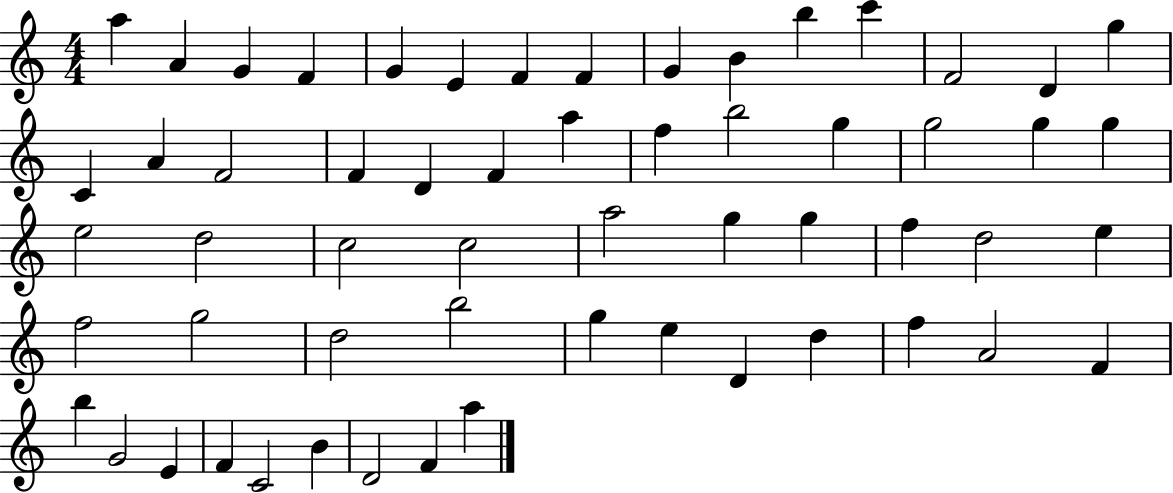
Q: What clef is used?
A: treble